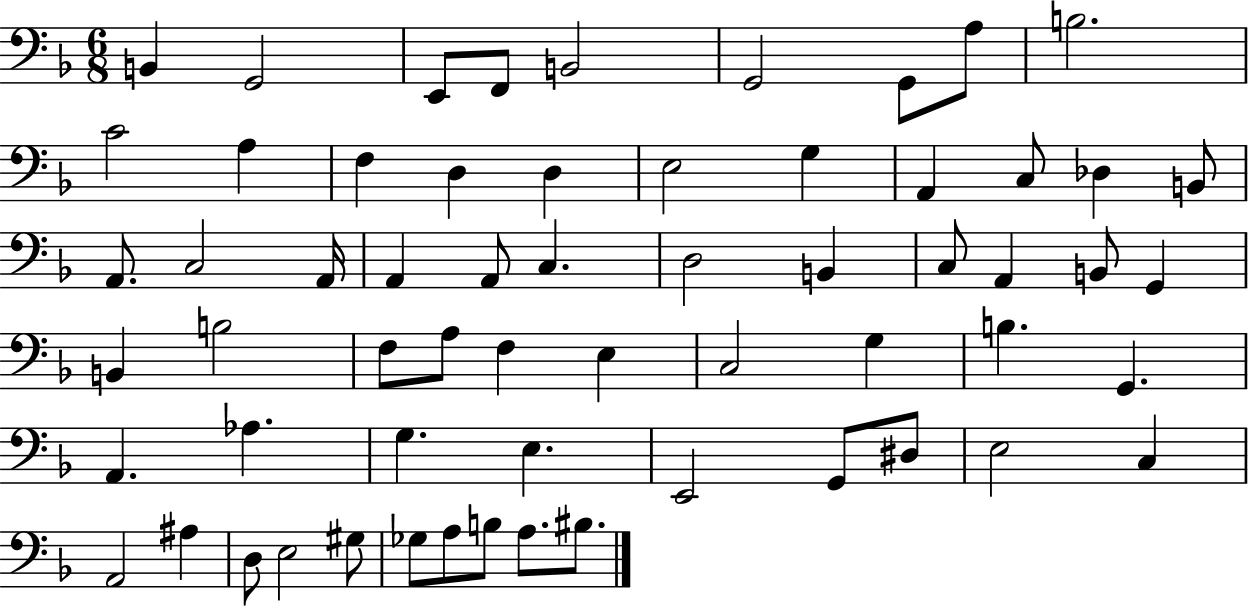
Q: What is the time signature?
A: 6/8